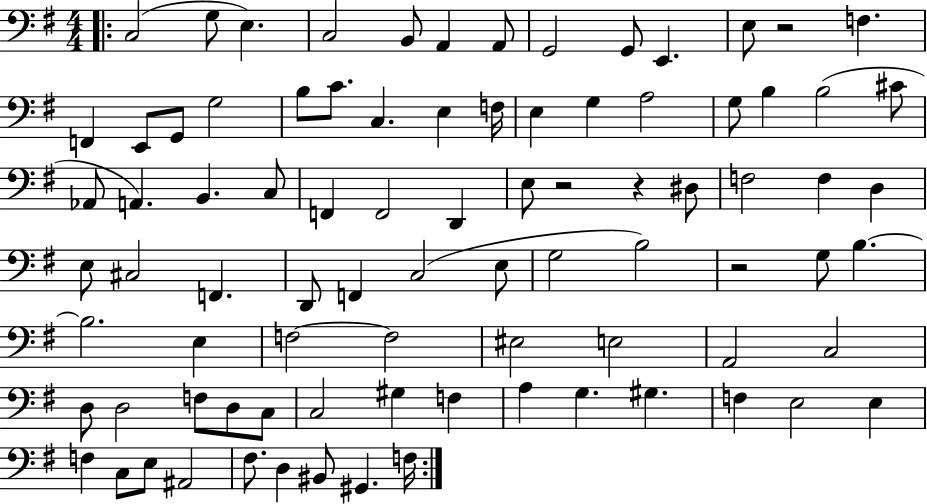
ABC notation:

X:1
T:
M:4/4
L:1/8
K:G clef=bass
|: (C,4 G, E,3) | C,4 B,, A,,2 A,, | G,,4 G,, E,,3 | E, z4 =F,3 |
=F,,2 E,, G,, G,4 | B, C3/2 C,3 E,2 =F,/2 | E,2 G,2 A,4 | G, B,2 (B,4 ^C |
_A,, =A,,3) B,,3 C, | =F,,2 =F,,4 D,,2 | E, z4 z2 ^D, | =F,4 =F,2 D,2 |
E, ^C,4 =F,,3 | D,, =F,,2 (C,4 E, | G,4 B,4) | z4 G, B,3- |
B,6 E,2 | =F,4- =F,4 | ^E,4 =E,4 | A,,4 C,4 |
D, D,4 =F, D, C, | C,4 ^G,2 =F,2 | A,2 G,3 ^G,3 | =F,2 E,4 E,2 |
=F,2 C, E, ^A,,4 | F,3/2 D,2 ^B,, ^G,,3 =F,/2 :|